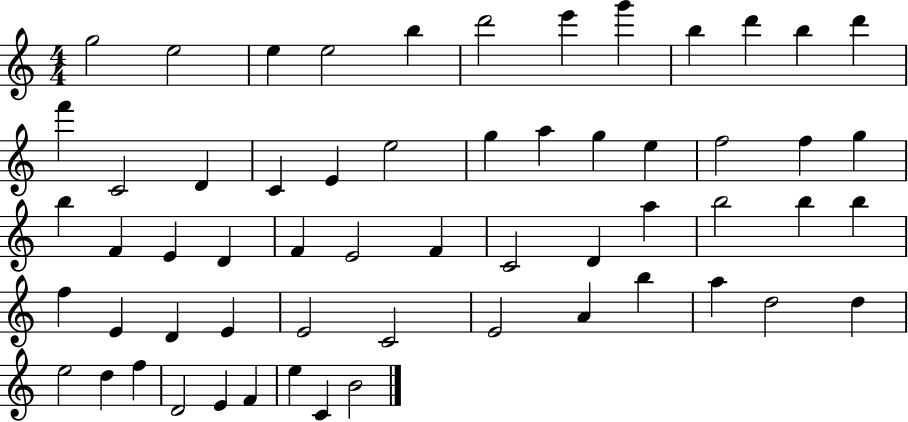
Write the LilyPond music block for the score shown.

{
  \clef treble
  \numericTimeSignature
  \time 4/4
  \key c \major
  g''2 e''2 | e''4 e''2 b''4 | d'''2 e'''4 g'''4 | b''4 d'''4 b''4 d'''4 | \break f'''4 c'2 d'4 | c'4 e'4 e''2 | g''4 a''4 g''4 e''4 | f''2 f''4 g''4 | \break b''4 f'4 e'4 d'4 | f'4 e'2 f'4 | c'2 d'4 a''4 | b''2 b''4 b''4 | \break f''4 e'4 d'4 e'4 | e'2 c'2 | e'2 a'4 b''4 | a''4 d''2 d''4 | \break e''2 d''4 f''4 | d'2 e'4 f'4 | e''4 c'4 b'2 | \bar "|."
}